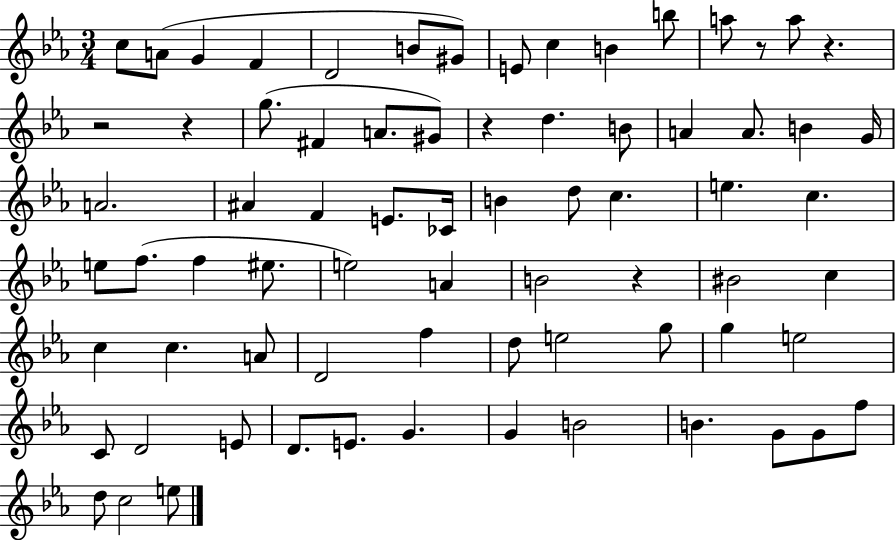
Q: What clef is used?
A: treble